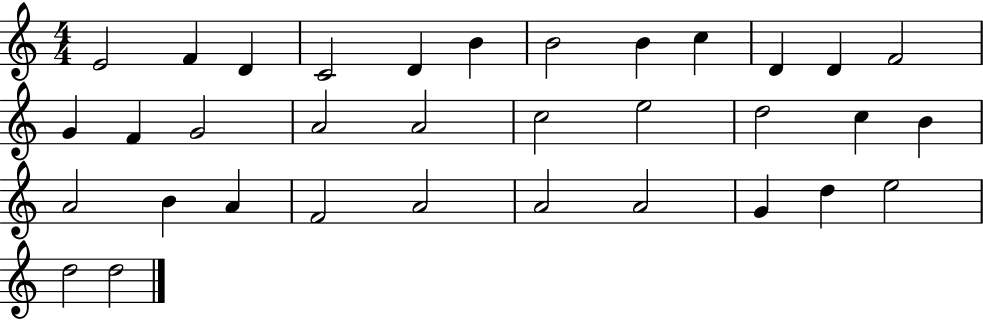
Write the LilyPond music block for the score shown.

{
  \clef treble
  \numericTimeSignature
  \time 4/4
  \key c \major
  e'2 f'4 d'4 | c'2 d'4 b'4 | b'2 b'4 c''4 | d'4 d'4 f'2 | \break g'4 f'4 g'2 | a'2 a'2 | c''2 e''2 | d''2 c''4 b'4 | \break a'2 b'4 a'4 | f'2 a'2 | a'2 a'2 | g'4 d''4 e''2 | \break d''2 d''2 | \bar "|."
}